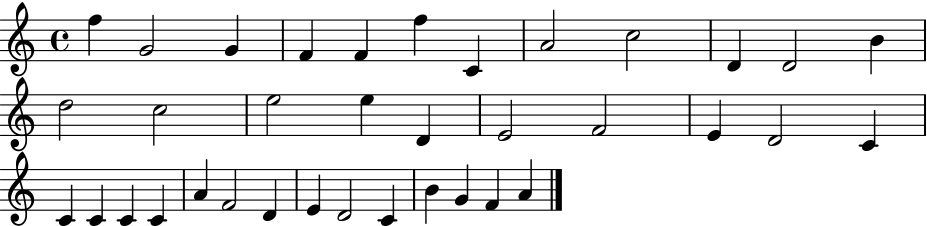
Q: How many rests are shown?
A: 0